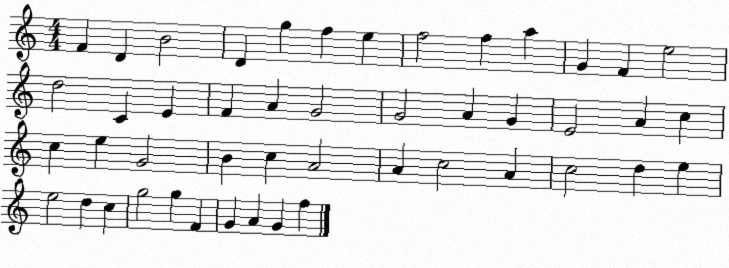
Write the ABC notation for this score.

X:1
T:
M:4/4
L:1/8
K:C
F2 D2 B4 | D2 g2 f2 e2 | f4 f2 a2 | G2 F2 e4 |
d4 C2 E2 | F2 A2 G4 | G4 A2 G2 | E4 A2 c2 |
c2 e2 G4 | B2 c2 A4 | A2 c4 A2 | c4 d2 e2 |
e4 d2 c2 | g4 g2 F2 | G2 A2 G2 f2 |]